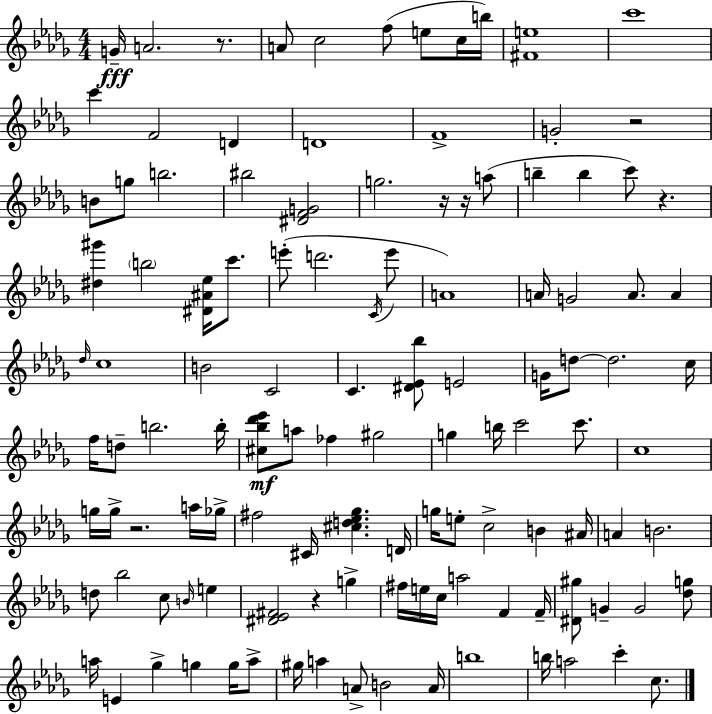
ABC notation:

X:1
T:
M:4/4
L:1/8
K:Bbm
!fff!!tenuto!=G/2 =A6 z3/2 | =A c4 (f =e c/2 =b/2) | [^F=e]8 | c'8 |
c'2 F4 =D2 | =D8 | !accent!F8 | .=G4 z4 |
=B =g =b6 | ^b4 [^DF=G]4 | =g6 z/2 z/2 (=a | !tenuto!=b2 =b2 c') z3 |
[^d^g']2 =b4 [^D^Ae]/2 c'3/2 | (.=e' =d'6 {/C/2} =e' | =A8) | =A/2 =G4 =A3/2 =A2 |
{d/2} c8 | =B4 C4 | C3 [^DEb] =E4 | =G/2 =d- =d6 c/2 |
f/2 !tenuto!=d =b6 .=b/2 | !mf![^cbd'e'] =a _f2 ^g4 | =g2 =b/2 c'4 c'3/2 | c8 |
=g/2 !accent!=g/2 z6 =a/2 !accent!_g/2 | ^f4 ^C/2 [^c=deg]3 =D/2 | =g/2 .=e !accent!c4 =B2 ^A/2 | =A2 =B6 |
=d b4 c {=B/2} =e2 | [^DE^F]4 z2 !accent!=g2 | ^f/2 =e/2 c/2 =a4 =F2 !tenuto!=F/2 | [^D^g] !tenuto!=G2 =G4 [_d=g] |
=a/2 =E2 !accent!g2 =g2 =g/2 !accent!=a | ^g/2 =a2 !accent!=A =B4 =A/2 | =b8 | =b/2 =a4 .c'2 c3/2 |]